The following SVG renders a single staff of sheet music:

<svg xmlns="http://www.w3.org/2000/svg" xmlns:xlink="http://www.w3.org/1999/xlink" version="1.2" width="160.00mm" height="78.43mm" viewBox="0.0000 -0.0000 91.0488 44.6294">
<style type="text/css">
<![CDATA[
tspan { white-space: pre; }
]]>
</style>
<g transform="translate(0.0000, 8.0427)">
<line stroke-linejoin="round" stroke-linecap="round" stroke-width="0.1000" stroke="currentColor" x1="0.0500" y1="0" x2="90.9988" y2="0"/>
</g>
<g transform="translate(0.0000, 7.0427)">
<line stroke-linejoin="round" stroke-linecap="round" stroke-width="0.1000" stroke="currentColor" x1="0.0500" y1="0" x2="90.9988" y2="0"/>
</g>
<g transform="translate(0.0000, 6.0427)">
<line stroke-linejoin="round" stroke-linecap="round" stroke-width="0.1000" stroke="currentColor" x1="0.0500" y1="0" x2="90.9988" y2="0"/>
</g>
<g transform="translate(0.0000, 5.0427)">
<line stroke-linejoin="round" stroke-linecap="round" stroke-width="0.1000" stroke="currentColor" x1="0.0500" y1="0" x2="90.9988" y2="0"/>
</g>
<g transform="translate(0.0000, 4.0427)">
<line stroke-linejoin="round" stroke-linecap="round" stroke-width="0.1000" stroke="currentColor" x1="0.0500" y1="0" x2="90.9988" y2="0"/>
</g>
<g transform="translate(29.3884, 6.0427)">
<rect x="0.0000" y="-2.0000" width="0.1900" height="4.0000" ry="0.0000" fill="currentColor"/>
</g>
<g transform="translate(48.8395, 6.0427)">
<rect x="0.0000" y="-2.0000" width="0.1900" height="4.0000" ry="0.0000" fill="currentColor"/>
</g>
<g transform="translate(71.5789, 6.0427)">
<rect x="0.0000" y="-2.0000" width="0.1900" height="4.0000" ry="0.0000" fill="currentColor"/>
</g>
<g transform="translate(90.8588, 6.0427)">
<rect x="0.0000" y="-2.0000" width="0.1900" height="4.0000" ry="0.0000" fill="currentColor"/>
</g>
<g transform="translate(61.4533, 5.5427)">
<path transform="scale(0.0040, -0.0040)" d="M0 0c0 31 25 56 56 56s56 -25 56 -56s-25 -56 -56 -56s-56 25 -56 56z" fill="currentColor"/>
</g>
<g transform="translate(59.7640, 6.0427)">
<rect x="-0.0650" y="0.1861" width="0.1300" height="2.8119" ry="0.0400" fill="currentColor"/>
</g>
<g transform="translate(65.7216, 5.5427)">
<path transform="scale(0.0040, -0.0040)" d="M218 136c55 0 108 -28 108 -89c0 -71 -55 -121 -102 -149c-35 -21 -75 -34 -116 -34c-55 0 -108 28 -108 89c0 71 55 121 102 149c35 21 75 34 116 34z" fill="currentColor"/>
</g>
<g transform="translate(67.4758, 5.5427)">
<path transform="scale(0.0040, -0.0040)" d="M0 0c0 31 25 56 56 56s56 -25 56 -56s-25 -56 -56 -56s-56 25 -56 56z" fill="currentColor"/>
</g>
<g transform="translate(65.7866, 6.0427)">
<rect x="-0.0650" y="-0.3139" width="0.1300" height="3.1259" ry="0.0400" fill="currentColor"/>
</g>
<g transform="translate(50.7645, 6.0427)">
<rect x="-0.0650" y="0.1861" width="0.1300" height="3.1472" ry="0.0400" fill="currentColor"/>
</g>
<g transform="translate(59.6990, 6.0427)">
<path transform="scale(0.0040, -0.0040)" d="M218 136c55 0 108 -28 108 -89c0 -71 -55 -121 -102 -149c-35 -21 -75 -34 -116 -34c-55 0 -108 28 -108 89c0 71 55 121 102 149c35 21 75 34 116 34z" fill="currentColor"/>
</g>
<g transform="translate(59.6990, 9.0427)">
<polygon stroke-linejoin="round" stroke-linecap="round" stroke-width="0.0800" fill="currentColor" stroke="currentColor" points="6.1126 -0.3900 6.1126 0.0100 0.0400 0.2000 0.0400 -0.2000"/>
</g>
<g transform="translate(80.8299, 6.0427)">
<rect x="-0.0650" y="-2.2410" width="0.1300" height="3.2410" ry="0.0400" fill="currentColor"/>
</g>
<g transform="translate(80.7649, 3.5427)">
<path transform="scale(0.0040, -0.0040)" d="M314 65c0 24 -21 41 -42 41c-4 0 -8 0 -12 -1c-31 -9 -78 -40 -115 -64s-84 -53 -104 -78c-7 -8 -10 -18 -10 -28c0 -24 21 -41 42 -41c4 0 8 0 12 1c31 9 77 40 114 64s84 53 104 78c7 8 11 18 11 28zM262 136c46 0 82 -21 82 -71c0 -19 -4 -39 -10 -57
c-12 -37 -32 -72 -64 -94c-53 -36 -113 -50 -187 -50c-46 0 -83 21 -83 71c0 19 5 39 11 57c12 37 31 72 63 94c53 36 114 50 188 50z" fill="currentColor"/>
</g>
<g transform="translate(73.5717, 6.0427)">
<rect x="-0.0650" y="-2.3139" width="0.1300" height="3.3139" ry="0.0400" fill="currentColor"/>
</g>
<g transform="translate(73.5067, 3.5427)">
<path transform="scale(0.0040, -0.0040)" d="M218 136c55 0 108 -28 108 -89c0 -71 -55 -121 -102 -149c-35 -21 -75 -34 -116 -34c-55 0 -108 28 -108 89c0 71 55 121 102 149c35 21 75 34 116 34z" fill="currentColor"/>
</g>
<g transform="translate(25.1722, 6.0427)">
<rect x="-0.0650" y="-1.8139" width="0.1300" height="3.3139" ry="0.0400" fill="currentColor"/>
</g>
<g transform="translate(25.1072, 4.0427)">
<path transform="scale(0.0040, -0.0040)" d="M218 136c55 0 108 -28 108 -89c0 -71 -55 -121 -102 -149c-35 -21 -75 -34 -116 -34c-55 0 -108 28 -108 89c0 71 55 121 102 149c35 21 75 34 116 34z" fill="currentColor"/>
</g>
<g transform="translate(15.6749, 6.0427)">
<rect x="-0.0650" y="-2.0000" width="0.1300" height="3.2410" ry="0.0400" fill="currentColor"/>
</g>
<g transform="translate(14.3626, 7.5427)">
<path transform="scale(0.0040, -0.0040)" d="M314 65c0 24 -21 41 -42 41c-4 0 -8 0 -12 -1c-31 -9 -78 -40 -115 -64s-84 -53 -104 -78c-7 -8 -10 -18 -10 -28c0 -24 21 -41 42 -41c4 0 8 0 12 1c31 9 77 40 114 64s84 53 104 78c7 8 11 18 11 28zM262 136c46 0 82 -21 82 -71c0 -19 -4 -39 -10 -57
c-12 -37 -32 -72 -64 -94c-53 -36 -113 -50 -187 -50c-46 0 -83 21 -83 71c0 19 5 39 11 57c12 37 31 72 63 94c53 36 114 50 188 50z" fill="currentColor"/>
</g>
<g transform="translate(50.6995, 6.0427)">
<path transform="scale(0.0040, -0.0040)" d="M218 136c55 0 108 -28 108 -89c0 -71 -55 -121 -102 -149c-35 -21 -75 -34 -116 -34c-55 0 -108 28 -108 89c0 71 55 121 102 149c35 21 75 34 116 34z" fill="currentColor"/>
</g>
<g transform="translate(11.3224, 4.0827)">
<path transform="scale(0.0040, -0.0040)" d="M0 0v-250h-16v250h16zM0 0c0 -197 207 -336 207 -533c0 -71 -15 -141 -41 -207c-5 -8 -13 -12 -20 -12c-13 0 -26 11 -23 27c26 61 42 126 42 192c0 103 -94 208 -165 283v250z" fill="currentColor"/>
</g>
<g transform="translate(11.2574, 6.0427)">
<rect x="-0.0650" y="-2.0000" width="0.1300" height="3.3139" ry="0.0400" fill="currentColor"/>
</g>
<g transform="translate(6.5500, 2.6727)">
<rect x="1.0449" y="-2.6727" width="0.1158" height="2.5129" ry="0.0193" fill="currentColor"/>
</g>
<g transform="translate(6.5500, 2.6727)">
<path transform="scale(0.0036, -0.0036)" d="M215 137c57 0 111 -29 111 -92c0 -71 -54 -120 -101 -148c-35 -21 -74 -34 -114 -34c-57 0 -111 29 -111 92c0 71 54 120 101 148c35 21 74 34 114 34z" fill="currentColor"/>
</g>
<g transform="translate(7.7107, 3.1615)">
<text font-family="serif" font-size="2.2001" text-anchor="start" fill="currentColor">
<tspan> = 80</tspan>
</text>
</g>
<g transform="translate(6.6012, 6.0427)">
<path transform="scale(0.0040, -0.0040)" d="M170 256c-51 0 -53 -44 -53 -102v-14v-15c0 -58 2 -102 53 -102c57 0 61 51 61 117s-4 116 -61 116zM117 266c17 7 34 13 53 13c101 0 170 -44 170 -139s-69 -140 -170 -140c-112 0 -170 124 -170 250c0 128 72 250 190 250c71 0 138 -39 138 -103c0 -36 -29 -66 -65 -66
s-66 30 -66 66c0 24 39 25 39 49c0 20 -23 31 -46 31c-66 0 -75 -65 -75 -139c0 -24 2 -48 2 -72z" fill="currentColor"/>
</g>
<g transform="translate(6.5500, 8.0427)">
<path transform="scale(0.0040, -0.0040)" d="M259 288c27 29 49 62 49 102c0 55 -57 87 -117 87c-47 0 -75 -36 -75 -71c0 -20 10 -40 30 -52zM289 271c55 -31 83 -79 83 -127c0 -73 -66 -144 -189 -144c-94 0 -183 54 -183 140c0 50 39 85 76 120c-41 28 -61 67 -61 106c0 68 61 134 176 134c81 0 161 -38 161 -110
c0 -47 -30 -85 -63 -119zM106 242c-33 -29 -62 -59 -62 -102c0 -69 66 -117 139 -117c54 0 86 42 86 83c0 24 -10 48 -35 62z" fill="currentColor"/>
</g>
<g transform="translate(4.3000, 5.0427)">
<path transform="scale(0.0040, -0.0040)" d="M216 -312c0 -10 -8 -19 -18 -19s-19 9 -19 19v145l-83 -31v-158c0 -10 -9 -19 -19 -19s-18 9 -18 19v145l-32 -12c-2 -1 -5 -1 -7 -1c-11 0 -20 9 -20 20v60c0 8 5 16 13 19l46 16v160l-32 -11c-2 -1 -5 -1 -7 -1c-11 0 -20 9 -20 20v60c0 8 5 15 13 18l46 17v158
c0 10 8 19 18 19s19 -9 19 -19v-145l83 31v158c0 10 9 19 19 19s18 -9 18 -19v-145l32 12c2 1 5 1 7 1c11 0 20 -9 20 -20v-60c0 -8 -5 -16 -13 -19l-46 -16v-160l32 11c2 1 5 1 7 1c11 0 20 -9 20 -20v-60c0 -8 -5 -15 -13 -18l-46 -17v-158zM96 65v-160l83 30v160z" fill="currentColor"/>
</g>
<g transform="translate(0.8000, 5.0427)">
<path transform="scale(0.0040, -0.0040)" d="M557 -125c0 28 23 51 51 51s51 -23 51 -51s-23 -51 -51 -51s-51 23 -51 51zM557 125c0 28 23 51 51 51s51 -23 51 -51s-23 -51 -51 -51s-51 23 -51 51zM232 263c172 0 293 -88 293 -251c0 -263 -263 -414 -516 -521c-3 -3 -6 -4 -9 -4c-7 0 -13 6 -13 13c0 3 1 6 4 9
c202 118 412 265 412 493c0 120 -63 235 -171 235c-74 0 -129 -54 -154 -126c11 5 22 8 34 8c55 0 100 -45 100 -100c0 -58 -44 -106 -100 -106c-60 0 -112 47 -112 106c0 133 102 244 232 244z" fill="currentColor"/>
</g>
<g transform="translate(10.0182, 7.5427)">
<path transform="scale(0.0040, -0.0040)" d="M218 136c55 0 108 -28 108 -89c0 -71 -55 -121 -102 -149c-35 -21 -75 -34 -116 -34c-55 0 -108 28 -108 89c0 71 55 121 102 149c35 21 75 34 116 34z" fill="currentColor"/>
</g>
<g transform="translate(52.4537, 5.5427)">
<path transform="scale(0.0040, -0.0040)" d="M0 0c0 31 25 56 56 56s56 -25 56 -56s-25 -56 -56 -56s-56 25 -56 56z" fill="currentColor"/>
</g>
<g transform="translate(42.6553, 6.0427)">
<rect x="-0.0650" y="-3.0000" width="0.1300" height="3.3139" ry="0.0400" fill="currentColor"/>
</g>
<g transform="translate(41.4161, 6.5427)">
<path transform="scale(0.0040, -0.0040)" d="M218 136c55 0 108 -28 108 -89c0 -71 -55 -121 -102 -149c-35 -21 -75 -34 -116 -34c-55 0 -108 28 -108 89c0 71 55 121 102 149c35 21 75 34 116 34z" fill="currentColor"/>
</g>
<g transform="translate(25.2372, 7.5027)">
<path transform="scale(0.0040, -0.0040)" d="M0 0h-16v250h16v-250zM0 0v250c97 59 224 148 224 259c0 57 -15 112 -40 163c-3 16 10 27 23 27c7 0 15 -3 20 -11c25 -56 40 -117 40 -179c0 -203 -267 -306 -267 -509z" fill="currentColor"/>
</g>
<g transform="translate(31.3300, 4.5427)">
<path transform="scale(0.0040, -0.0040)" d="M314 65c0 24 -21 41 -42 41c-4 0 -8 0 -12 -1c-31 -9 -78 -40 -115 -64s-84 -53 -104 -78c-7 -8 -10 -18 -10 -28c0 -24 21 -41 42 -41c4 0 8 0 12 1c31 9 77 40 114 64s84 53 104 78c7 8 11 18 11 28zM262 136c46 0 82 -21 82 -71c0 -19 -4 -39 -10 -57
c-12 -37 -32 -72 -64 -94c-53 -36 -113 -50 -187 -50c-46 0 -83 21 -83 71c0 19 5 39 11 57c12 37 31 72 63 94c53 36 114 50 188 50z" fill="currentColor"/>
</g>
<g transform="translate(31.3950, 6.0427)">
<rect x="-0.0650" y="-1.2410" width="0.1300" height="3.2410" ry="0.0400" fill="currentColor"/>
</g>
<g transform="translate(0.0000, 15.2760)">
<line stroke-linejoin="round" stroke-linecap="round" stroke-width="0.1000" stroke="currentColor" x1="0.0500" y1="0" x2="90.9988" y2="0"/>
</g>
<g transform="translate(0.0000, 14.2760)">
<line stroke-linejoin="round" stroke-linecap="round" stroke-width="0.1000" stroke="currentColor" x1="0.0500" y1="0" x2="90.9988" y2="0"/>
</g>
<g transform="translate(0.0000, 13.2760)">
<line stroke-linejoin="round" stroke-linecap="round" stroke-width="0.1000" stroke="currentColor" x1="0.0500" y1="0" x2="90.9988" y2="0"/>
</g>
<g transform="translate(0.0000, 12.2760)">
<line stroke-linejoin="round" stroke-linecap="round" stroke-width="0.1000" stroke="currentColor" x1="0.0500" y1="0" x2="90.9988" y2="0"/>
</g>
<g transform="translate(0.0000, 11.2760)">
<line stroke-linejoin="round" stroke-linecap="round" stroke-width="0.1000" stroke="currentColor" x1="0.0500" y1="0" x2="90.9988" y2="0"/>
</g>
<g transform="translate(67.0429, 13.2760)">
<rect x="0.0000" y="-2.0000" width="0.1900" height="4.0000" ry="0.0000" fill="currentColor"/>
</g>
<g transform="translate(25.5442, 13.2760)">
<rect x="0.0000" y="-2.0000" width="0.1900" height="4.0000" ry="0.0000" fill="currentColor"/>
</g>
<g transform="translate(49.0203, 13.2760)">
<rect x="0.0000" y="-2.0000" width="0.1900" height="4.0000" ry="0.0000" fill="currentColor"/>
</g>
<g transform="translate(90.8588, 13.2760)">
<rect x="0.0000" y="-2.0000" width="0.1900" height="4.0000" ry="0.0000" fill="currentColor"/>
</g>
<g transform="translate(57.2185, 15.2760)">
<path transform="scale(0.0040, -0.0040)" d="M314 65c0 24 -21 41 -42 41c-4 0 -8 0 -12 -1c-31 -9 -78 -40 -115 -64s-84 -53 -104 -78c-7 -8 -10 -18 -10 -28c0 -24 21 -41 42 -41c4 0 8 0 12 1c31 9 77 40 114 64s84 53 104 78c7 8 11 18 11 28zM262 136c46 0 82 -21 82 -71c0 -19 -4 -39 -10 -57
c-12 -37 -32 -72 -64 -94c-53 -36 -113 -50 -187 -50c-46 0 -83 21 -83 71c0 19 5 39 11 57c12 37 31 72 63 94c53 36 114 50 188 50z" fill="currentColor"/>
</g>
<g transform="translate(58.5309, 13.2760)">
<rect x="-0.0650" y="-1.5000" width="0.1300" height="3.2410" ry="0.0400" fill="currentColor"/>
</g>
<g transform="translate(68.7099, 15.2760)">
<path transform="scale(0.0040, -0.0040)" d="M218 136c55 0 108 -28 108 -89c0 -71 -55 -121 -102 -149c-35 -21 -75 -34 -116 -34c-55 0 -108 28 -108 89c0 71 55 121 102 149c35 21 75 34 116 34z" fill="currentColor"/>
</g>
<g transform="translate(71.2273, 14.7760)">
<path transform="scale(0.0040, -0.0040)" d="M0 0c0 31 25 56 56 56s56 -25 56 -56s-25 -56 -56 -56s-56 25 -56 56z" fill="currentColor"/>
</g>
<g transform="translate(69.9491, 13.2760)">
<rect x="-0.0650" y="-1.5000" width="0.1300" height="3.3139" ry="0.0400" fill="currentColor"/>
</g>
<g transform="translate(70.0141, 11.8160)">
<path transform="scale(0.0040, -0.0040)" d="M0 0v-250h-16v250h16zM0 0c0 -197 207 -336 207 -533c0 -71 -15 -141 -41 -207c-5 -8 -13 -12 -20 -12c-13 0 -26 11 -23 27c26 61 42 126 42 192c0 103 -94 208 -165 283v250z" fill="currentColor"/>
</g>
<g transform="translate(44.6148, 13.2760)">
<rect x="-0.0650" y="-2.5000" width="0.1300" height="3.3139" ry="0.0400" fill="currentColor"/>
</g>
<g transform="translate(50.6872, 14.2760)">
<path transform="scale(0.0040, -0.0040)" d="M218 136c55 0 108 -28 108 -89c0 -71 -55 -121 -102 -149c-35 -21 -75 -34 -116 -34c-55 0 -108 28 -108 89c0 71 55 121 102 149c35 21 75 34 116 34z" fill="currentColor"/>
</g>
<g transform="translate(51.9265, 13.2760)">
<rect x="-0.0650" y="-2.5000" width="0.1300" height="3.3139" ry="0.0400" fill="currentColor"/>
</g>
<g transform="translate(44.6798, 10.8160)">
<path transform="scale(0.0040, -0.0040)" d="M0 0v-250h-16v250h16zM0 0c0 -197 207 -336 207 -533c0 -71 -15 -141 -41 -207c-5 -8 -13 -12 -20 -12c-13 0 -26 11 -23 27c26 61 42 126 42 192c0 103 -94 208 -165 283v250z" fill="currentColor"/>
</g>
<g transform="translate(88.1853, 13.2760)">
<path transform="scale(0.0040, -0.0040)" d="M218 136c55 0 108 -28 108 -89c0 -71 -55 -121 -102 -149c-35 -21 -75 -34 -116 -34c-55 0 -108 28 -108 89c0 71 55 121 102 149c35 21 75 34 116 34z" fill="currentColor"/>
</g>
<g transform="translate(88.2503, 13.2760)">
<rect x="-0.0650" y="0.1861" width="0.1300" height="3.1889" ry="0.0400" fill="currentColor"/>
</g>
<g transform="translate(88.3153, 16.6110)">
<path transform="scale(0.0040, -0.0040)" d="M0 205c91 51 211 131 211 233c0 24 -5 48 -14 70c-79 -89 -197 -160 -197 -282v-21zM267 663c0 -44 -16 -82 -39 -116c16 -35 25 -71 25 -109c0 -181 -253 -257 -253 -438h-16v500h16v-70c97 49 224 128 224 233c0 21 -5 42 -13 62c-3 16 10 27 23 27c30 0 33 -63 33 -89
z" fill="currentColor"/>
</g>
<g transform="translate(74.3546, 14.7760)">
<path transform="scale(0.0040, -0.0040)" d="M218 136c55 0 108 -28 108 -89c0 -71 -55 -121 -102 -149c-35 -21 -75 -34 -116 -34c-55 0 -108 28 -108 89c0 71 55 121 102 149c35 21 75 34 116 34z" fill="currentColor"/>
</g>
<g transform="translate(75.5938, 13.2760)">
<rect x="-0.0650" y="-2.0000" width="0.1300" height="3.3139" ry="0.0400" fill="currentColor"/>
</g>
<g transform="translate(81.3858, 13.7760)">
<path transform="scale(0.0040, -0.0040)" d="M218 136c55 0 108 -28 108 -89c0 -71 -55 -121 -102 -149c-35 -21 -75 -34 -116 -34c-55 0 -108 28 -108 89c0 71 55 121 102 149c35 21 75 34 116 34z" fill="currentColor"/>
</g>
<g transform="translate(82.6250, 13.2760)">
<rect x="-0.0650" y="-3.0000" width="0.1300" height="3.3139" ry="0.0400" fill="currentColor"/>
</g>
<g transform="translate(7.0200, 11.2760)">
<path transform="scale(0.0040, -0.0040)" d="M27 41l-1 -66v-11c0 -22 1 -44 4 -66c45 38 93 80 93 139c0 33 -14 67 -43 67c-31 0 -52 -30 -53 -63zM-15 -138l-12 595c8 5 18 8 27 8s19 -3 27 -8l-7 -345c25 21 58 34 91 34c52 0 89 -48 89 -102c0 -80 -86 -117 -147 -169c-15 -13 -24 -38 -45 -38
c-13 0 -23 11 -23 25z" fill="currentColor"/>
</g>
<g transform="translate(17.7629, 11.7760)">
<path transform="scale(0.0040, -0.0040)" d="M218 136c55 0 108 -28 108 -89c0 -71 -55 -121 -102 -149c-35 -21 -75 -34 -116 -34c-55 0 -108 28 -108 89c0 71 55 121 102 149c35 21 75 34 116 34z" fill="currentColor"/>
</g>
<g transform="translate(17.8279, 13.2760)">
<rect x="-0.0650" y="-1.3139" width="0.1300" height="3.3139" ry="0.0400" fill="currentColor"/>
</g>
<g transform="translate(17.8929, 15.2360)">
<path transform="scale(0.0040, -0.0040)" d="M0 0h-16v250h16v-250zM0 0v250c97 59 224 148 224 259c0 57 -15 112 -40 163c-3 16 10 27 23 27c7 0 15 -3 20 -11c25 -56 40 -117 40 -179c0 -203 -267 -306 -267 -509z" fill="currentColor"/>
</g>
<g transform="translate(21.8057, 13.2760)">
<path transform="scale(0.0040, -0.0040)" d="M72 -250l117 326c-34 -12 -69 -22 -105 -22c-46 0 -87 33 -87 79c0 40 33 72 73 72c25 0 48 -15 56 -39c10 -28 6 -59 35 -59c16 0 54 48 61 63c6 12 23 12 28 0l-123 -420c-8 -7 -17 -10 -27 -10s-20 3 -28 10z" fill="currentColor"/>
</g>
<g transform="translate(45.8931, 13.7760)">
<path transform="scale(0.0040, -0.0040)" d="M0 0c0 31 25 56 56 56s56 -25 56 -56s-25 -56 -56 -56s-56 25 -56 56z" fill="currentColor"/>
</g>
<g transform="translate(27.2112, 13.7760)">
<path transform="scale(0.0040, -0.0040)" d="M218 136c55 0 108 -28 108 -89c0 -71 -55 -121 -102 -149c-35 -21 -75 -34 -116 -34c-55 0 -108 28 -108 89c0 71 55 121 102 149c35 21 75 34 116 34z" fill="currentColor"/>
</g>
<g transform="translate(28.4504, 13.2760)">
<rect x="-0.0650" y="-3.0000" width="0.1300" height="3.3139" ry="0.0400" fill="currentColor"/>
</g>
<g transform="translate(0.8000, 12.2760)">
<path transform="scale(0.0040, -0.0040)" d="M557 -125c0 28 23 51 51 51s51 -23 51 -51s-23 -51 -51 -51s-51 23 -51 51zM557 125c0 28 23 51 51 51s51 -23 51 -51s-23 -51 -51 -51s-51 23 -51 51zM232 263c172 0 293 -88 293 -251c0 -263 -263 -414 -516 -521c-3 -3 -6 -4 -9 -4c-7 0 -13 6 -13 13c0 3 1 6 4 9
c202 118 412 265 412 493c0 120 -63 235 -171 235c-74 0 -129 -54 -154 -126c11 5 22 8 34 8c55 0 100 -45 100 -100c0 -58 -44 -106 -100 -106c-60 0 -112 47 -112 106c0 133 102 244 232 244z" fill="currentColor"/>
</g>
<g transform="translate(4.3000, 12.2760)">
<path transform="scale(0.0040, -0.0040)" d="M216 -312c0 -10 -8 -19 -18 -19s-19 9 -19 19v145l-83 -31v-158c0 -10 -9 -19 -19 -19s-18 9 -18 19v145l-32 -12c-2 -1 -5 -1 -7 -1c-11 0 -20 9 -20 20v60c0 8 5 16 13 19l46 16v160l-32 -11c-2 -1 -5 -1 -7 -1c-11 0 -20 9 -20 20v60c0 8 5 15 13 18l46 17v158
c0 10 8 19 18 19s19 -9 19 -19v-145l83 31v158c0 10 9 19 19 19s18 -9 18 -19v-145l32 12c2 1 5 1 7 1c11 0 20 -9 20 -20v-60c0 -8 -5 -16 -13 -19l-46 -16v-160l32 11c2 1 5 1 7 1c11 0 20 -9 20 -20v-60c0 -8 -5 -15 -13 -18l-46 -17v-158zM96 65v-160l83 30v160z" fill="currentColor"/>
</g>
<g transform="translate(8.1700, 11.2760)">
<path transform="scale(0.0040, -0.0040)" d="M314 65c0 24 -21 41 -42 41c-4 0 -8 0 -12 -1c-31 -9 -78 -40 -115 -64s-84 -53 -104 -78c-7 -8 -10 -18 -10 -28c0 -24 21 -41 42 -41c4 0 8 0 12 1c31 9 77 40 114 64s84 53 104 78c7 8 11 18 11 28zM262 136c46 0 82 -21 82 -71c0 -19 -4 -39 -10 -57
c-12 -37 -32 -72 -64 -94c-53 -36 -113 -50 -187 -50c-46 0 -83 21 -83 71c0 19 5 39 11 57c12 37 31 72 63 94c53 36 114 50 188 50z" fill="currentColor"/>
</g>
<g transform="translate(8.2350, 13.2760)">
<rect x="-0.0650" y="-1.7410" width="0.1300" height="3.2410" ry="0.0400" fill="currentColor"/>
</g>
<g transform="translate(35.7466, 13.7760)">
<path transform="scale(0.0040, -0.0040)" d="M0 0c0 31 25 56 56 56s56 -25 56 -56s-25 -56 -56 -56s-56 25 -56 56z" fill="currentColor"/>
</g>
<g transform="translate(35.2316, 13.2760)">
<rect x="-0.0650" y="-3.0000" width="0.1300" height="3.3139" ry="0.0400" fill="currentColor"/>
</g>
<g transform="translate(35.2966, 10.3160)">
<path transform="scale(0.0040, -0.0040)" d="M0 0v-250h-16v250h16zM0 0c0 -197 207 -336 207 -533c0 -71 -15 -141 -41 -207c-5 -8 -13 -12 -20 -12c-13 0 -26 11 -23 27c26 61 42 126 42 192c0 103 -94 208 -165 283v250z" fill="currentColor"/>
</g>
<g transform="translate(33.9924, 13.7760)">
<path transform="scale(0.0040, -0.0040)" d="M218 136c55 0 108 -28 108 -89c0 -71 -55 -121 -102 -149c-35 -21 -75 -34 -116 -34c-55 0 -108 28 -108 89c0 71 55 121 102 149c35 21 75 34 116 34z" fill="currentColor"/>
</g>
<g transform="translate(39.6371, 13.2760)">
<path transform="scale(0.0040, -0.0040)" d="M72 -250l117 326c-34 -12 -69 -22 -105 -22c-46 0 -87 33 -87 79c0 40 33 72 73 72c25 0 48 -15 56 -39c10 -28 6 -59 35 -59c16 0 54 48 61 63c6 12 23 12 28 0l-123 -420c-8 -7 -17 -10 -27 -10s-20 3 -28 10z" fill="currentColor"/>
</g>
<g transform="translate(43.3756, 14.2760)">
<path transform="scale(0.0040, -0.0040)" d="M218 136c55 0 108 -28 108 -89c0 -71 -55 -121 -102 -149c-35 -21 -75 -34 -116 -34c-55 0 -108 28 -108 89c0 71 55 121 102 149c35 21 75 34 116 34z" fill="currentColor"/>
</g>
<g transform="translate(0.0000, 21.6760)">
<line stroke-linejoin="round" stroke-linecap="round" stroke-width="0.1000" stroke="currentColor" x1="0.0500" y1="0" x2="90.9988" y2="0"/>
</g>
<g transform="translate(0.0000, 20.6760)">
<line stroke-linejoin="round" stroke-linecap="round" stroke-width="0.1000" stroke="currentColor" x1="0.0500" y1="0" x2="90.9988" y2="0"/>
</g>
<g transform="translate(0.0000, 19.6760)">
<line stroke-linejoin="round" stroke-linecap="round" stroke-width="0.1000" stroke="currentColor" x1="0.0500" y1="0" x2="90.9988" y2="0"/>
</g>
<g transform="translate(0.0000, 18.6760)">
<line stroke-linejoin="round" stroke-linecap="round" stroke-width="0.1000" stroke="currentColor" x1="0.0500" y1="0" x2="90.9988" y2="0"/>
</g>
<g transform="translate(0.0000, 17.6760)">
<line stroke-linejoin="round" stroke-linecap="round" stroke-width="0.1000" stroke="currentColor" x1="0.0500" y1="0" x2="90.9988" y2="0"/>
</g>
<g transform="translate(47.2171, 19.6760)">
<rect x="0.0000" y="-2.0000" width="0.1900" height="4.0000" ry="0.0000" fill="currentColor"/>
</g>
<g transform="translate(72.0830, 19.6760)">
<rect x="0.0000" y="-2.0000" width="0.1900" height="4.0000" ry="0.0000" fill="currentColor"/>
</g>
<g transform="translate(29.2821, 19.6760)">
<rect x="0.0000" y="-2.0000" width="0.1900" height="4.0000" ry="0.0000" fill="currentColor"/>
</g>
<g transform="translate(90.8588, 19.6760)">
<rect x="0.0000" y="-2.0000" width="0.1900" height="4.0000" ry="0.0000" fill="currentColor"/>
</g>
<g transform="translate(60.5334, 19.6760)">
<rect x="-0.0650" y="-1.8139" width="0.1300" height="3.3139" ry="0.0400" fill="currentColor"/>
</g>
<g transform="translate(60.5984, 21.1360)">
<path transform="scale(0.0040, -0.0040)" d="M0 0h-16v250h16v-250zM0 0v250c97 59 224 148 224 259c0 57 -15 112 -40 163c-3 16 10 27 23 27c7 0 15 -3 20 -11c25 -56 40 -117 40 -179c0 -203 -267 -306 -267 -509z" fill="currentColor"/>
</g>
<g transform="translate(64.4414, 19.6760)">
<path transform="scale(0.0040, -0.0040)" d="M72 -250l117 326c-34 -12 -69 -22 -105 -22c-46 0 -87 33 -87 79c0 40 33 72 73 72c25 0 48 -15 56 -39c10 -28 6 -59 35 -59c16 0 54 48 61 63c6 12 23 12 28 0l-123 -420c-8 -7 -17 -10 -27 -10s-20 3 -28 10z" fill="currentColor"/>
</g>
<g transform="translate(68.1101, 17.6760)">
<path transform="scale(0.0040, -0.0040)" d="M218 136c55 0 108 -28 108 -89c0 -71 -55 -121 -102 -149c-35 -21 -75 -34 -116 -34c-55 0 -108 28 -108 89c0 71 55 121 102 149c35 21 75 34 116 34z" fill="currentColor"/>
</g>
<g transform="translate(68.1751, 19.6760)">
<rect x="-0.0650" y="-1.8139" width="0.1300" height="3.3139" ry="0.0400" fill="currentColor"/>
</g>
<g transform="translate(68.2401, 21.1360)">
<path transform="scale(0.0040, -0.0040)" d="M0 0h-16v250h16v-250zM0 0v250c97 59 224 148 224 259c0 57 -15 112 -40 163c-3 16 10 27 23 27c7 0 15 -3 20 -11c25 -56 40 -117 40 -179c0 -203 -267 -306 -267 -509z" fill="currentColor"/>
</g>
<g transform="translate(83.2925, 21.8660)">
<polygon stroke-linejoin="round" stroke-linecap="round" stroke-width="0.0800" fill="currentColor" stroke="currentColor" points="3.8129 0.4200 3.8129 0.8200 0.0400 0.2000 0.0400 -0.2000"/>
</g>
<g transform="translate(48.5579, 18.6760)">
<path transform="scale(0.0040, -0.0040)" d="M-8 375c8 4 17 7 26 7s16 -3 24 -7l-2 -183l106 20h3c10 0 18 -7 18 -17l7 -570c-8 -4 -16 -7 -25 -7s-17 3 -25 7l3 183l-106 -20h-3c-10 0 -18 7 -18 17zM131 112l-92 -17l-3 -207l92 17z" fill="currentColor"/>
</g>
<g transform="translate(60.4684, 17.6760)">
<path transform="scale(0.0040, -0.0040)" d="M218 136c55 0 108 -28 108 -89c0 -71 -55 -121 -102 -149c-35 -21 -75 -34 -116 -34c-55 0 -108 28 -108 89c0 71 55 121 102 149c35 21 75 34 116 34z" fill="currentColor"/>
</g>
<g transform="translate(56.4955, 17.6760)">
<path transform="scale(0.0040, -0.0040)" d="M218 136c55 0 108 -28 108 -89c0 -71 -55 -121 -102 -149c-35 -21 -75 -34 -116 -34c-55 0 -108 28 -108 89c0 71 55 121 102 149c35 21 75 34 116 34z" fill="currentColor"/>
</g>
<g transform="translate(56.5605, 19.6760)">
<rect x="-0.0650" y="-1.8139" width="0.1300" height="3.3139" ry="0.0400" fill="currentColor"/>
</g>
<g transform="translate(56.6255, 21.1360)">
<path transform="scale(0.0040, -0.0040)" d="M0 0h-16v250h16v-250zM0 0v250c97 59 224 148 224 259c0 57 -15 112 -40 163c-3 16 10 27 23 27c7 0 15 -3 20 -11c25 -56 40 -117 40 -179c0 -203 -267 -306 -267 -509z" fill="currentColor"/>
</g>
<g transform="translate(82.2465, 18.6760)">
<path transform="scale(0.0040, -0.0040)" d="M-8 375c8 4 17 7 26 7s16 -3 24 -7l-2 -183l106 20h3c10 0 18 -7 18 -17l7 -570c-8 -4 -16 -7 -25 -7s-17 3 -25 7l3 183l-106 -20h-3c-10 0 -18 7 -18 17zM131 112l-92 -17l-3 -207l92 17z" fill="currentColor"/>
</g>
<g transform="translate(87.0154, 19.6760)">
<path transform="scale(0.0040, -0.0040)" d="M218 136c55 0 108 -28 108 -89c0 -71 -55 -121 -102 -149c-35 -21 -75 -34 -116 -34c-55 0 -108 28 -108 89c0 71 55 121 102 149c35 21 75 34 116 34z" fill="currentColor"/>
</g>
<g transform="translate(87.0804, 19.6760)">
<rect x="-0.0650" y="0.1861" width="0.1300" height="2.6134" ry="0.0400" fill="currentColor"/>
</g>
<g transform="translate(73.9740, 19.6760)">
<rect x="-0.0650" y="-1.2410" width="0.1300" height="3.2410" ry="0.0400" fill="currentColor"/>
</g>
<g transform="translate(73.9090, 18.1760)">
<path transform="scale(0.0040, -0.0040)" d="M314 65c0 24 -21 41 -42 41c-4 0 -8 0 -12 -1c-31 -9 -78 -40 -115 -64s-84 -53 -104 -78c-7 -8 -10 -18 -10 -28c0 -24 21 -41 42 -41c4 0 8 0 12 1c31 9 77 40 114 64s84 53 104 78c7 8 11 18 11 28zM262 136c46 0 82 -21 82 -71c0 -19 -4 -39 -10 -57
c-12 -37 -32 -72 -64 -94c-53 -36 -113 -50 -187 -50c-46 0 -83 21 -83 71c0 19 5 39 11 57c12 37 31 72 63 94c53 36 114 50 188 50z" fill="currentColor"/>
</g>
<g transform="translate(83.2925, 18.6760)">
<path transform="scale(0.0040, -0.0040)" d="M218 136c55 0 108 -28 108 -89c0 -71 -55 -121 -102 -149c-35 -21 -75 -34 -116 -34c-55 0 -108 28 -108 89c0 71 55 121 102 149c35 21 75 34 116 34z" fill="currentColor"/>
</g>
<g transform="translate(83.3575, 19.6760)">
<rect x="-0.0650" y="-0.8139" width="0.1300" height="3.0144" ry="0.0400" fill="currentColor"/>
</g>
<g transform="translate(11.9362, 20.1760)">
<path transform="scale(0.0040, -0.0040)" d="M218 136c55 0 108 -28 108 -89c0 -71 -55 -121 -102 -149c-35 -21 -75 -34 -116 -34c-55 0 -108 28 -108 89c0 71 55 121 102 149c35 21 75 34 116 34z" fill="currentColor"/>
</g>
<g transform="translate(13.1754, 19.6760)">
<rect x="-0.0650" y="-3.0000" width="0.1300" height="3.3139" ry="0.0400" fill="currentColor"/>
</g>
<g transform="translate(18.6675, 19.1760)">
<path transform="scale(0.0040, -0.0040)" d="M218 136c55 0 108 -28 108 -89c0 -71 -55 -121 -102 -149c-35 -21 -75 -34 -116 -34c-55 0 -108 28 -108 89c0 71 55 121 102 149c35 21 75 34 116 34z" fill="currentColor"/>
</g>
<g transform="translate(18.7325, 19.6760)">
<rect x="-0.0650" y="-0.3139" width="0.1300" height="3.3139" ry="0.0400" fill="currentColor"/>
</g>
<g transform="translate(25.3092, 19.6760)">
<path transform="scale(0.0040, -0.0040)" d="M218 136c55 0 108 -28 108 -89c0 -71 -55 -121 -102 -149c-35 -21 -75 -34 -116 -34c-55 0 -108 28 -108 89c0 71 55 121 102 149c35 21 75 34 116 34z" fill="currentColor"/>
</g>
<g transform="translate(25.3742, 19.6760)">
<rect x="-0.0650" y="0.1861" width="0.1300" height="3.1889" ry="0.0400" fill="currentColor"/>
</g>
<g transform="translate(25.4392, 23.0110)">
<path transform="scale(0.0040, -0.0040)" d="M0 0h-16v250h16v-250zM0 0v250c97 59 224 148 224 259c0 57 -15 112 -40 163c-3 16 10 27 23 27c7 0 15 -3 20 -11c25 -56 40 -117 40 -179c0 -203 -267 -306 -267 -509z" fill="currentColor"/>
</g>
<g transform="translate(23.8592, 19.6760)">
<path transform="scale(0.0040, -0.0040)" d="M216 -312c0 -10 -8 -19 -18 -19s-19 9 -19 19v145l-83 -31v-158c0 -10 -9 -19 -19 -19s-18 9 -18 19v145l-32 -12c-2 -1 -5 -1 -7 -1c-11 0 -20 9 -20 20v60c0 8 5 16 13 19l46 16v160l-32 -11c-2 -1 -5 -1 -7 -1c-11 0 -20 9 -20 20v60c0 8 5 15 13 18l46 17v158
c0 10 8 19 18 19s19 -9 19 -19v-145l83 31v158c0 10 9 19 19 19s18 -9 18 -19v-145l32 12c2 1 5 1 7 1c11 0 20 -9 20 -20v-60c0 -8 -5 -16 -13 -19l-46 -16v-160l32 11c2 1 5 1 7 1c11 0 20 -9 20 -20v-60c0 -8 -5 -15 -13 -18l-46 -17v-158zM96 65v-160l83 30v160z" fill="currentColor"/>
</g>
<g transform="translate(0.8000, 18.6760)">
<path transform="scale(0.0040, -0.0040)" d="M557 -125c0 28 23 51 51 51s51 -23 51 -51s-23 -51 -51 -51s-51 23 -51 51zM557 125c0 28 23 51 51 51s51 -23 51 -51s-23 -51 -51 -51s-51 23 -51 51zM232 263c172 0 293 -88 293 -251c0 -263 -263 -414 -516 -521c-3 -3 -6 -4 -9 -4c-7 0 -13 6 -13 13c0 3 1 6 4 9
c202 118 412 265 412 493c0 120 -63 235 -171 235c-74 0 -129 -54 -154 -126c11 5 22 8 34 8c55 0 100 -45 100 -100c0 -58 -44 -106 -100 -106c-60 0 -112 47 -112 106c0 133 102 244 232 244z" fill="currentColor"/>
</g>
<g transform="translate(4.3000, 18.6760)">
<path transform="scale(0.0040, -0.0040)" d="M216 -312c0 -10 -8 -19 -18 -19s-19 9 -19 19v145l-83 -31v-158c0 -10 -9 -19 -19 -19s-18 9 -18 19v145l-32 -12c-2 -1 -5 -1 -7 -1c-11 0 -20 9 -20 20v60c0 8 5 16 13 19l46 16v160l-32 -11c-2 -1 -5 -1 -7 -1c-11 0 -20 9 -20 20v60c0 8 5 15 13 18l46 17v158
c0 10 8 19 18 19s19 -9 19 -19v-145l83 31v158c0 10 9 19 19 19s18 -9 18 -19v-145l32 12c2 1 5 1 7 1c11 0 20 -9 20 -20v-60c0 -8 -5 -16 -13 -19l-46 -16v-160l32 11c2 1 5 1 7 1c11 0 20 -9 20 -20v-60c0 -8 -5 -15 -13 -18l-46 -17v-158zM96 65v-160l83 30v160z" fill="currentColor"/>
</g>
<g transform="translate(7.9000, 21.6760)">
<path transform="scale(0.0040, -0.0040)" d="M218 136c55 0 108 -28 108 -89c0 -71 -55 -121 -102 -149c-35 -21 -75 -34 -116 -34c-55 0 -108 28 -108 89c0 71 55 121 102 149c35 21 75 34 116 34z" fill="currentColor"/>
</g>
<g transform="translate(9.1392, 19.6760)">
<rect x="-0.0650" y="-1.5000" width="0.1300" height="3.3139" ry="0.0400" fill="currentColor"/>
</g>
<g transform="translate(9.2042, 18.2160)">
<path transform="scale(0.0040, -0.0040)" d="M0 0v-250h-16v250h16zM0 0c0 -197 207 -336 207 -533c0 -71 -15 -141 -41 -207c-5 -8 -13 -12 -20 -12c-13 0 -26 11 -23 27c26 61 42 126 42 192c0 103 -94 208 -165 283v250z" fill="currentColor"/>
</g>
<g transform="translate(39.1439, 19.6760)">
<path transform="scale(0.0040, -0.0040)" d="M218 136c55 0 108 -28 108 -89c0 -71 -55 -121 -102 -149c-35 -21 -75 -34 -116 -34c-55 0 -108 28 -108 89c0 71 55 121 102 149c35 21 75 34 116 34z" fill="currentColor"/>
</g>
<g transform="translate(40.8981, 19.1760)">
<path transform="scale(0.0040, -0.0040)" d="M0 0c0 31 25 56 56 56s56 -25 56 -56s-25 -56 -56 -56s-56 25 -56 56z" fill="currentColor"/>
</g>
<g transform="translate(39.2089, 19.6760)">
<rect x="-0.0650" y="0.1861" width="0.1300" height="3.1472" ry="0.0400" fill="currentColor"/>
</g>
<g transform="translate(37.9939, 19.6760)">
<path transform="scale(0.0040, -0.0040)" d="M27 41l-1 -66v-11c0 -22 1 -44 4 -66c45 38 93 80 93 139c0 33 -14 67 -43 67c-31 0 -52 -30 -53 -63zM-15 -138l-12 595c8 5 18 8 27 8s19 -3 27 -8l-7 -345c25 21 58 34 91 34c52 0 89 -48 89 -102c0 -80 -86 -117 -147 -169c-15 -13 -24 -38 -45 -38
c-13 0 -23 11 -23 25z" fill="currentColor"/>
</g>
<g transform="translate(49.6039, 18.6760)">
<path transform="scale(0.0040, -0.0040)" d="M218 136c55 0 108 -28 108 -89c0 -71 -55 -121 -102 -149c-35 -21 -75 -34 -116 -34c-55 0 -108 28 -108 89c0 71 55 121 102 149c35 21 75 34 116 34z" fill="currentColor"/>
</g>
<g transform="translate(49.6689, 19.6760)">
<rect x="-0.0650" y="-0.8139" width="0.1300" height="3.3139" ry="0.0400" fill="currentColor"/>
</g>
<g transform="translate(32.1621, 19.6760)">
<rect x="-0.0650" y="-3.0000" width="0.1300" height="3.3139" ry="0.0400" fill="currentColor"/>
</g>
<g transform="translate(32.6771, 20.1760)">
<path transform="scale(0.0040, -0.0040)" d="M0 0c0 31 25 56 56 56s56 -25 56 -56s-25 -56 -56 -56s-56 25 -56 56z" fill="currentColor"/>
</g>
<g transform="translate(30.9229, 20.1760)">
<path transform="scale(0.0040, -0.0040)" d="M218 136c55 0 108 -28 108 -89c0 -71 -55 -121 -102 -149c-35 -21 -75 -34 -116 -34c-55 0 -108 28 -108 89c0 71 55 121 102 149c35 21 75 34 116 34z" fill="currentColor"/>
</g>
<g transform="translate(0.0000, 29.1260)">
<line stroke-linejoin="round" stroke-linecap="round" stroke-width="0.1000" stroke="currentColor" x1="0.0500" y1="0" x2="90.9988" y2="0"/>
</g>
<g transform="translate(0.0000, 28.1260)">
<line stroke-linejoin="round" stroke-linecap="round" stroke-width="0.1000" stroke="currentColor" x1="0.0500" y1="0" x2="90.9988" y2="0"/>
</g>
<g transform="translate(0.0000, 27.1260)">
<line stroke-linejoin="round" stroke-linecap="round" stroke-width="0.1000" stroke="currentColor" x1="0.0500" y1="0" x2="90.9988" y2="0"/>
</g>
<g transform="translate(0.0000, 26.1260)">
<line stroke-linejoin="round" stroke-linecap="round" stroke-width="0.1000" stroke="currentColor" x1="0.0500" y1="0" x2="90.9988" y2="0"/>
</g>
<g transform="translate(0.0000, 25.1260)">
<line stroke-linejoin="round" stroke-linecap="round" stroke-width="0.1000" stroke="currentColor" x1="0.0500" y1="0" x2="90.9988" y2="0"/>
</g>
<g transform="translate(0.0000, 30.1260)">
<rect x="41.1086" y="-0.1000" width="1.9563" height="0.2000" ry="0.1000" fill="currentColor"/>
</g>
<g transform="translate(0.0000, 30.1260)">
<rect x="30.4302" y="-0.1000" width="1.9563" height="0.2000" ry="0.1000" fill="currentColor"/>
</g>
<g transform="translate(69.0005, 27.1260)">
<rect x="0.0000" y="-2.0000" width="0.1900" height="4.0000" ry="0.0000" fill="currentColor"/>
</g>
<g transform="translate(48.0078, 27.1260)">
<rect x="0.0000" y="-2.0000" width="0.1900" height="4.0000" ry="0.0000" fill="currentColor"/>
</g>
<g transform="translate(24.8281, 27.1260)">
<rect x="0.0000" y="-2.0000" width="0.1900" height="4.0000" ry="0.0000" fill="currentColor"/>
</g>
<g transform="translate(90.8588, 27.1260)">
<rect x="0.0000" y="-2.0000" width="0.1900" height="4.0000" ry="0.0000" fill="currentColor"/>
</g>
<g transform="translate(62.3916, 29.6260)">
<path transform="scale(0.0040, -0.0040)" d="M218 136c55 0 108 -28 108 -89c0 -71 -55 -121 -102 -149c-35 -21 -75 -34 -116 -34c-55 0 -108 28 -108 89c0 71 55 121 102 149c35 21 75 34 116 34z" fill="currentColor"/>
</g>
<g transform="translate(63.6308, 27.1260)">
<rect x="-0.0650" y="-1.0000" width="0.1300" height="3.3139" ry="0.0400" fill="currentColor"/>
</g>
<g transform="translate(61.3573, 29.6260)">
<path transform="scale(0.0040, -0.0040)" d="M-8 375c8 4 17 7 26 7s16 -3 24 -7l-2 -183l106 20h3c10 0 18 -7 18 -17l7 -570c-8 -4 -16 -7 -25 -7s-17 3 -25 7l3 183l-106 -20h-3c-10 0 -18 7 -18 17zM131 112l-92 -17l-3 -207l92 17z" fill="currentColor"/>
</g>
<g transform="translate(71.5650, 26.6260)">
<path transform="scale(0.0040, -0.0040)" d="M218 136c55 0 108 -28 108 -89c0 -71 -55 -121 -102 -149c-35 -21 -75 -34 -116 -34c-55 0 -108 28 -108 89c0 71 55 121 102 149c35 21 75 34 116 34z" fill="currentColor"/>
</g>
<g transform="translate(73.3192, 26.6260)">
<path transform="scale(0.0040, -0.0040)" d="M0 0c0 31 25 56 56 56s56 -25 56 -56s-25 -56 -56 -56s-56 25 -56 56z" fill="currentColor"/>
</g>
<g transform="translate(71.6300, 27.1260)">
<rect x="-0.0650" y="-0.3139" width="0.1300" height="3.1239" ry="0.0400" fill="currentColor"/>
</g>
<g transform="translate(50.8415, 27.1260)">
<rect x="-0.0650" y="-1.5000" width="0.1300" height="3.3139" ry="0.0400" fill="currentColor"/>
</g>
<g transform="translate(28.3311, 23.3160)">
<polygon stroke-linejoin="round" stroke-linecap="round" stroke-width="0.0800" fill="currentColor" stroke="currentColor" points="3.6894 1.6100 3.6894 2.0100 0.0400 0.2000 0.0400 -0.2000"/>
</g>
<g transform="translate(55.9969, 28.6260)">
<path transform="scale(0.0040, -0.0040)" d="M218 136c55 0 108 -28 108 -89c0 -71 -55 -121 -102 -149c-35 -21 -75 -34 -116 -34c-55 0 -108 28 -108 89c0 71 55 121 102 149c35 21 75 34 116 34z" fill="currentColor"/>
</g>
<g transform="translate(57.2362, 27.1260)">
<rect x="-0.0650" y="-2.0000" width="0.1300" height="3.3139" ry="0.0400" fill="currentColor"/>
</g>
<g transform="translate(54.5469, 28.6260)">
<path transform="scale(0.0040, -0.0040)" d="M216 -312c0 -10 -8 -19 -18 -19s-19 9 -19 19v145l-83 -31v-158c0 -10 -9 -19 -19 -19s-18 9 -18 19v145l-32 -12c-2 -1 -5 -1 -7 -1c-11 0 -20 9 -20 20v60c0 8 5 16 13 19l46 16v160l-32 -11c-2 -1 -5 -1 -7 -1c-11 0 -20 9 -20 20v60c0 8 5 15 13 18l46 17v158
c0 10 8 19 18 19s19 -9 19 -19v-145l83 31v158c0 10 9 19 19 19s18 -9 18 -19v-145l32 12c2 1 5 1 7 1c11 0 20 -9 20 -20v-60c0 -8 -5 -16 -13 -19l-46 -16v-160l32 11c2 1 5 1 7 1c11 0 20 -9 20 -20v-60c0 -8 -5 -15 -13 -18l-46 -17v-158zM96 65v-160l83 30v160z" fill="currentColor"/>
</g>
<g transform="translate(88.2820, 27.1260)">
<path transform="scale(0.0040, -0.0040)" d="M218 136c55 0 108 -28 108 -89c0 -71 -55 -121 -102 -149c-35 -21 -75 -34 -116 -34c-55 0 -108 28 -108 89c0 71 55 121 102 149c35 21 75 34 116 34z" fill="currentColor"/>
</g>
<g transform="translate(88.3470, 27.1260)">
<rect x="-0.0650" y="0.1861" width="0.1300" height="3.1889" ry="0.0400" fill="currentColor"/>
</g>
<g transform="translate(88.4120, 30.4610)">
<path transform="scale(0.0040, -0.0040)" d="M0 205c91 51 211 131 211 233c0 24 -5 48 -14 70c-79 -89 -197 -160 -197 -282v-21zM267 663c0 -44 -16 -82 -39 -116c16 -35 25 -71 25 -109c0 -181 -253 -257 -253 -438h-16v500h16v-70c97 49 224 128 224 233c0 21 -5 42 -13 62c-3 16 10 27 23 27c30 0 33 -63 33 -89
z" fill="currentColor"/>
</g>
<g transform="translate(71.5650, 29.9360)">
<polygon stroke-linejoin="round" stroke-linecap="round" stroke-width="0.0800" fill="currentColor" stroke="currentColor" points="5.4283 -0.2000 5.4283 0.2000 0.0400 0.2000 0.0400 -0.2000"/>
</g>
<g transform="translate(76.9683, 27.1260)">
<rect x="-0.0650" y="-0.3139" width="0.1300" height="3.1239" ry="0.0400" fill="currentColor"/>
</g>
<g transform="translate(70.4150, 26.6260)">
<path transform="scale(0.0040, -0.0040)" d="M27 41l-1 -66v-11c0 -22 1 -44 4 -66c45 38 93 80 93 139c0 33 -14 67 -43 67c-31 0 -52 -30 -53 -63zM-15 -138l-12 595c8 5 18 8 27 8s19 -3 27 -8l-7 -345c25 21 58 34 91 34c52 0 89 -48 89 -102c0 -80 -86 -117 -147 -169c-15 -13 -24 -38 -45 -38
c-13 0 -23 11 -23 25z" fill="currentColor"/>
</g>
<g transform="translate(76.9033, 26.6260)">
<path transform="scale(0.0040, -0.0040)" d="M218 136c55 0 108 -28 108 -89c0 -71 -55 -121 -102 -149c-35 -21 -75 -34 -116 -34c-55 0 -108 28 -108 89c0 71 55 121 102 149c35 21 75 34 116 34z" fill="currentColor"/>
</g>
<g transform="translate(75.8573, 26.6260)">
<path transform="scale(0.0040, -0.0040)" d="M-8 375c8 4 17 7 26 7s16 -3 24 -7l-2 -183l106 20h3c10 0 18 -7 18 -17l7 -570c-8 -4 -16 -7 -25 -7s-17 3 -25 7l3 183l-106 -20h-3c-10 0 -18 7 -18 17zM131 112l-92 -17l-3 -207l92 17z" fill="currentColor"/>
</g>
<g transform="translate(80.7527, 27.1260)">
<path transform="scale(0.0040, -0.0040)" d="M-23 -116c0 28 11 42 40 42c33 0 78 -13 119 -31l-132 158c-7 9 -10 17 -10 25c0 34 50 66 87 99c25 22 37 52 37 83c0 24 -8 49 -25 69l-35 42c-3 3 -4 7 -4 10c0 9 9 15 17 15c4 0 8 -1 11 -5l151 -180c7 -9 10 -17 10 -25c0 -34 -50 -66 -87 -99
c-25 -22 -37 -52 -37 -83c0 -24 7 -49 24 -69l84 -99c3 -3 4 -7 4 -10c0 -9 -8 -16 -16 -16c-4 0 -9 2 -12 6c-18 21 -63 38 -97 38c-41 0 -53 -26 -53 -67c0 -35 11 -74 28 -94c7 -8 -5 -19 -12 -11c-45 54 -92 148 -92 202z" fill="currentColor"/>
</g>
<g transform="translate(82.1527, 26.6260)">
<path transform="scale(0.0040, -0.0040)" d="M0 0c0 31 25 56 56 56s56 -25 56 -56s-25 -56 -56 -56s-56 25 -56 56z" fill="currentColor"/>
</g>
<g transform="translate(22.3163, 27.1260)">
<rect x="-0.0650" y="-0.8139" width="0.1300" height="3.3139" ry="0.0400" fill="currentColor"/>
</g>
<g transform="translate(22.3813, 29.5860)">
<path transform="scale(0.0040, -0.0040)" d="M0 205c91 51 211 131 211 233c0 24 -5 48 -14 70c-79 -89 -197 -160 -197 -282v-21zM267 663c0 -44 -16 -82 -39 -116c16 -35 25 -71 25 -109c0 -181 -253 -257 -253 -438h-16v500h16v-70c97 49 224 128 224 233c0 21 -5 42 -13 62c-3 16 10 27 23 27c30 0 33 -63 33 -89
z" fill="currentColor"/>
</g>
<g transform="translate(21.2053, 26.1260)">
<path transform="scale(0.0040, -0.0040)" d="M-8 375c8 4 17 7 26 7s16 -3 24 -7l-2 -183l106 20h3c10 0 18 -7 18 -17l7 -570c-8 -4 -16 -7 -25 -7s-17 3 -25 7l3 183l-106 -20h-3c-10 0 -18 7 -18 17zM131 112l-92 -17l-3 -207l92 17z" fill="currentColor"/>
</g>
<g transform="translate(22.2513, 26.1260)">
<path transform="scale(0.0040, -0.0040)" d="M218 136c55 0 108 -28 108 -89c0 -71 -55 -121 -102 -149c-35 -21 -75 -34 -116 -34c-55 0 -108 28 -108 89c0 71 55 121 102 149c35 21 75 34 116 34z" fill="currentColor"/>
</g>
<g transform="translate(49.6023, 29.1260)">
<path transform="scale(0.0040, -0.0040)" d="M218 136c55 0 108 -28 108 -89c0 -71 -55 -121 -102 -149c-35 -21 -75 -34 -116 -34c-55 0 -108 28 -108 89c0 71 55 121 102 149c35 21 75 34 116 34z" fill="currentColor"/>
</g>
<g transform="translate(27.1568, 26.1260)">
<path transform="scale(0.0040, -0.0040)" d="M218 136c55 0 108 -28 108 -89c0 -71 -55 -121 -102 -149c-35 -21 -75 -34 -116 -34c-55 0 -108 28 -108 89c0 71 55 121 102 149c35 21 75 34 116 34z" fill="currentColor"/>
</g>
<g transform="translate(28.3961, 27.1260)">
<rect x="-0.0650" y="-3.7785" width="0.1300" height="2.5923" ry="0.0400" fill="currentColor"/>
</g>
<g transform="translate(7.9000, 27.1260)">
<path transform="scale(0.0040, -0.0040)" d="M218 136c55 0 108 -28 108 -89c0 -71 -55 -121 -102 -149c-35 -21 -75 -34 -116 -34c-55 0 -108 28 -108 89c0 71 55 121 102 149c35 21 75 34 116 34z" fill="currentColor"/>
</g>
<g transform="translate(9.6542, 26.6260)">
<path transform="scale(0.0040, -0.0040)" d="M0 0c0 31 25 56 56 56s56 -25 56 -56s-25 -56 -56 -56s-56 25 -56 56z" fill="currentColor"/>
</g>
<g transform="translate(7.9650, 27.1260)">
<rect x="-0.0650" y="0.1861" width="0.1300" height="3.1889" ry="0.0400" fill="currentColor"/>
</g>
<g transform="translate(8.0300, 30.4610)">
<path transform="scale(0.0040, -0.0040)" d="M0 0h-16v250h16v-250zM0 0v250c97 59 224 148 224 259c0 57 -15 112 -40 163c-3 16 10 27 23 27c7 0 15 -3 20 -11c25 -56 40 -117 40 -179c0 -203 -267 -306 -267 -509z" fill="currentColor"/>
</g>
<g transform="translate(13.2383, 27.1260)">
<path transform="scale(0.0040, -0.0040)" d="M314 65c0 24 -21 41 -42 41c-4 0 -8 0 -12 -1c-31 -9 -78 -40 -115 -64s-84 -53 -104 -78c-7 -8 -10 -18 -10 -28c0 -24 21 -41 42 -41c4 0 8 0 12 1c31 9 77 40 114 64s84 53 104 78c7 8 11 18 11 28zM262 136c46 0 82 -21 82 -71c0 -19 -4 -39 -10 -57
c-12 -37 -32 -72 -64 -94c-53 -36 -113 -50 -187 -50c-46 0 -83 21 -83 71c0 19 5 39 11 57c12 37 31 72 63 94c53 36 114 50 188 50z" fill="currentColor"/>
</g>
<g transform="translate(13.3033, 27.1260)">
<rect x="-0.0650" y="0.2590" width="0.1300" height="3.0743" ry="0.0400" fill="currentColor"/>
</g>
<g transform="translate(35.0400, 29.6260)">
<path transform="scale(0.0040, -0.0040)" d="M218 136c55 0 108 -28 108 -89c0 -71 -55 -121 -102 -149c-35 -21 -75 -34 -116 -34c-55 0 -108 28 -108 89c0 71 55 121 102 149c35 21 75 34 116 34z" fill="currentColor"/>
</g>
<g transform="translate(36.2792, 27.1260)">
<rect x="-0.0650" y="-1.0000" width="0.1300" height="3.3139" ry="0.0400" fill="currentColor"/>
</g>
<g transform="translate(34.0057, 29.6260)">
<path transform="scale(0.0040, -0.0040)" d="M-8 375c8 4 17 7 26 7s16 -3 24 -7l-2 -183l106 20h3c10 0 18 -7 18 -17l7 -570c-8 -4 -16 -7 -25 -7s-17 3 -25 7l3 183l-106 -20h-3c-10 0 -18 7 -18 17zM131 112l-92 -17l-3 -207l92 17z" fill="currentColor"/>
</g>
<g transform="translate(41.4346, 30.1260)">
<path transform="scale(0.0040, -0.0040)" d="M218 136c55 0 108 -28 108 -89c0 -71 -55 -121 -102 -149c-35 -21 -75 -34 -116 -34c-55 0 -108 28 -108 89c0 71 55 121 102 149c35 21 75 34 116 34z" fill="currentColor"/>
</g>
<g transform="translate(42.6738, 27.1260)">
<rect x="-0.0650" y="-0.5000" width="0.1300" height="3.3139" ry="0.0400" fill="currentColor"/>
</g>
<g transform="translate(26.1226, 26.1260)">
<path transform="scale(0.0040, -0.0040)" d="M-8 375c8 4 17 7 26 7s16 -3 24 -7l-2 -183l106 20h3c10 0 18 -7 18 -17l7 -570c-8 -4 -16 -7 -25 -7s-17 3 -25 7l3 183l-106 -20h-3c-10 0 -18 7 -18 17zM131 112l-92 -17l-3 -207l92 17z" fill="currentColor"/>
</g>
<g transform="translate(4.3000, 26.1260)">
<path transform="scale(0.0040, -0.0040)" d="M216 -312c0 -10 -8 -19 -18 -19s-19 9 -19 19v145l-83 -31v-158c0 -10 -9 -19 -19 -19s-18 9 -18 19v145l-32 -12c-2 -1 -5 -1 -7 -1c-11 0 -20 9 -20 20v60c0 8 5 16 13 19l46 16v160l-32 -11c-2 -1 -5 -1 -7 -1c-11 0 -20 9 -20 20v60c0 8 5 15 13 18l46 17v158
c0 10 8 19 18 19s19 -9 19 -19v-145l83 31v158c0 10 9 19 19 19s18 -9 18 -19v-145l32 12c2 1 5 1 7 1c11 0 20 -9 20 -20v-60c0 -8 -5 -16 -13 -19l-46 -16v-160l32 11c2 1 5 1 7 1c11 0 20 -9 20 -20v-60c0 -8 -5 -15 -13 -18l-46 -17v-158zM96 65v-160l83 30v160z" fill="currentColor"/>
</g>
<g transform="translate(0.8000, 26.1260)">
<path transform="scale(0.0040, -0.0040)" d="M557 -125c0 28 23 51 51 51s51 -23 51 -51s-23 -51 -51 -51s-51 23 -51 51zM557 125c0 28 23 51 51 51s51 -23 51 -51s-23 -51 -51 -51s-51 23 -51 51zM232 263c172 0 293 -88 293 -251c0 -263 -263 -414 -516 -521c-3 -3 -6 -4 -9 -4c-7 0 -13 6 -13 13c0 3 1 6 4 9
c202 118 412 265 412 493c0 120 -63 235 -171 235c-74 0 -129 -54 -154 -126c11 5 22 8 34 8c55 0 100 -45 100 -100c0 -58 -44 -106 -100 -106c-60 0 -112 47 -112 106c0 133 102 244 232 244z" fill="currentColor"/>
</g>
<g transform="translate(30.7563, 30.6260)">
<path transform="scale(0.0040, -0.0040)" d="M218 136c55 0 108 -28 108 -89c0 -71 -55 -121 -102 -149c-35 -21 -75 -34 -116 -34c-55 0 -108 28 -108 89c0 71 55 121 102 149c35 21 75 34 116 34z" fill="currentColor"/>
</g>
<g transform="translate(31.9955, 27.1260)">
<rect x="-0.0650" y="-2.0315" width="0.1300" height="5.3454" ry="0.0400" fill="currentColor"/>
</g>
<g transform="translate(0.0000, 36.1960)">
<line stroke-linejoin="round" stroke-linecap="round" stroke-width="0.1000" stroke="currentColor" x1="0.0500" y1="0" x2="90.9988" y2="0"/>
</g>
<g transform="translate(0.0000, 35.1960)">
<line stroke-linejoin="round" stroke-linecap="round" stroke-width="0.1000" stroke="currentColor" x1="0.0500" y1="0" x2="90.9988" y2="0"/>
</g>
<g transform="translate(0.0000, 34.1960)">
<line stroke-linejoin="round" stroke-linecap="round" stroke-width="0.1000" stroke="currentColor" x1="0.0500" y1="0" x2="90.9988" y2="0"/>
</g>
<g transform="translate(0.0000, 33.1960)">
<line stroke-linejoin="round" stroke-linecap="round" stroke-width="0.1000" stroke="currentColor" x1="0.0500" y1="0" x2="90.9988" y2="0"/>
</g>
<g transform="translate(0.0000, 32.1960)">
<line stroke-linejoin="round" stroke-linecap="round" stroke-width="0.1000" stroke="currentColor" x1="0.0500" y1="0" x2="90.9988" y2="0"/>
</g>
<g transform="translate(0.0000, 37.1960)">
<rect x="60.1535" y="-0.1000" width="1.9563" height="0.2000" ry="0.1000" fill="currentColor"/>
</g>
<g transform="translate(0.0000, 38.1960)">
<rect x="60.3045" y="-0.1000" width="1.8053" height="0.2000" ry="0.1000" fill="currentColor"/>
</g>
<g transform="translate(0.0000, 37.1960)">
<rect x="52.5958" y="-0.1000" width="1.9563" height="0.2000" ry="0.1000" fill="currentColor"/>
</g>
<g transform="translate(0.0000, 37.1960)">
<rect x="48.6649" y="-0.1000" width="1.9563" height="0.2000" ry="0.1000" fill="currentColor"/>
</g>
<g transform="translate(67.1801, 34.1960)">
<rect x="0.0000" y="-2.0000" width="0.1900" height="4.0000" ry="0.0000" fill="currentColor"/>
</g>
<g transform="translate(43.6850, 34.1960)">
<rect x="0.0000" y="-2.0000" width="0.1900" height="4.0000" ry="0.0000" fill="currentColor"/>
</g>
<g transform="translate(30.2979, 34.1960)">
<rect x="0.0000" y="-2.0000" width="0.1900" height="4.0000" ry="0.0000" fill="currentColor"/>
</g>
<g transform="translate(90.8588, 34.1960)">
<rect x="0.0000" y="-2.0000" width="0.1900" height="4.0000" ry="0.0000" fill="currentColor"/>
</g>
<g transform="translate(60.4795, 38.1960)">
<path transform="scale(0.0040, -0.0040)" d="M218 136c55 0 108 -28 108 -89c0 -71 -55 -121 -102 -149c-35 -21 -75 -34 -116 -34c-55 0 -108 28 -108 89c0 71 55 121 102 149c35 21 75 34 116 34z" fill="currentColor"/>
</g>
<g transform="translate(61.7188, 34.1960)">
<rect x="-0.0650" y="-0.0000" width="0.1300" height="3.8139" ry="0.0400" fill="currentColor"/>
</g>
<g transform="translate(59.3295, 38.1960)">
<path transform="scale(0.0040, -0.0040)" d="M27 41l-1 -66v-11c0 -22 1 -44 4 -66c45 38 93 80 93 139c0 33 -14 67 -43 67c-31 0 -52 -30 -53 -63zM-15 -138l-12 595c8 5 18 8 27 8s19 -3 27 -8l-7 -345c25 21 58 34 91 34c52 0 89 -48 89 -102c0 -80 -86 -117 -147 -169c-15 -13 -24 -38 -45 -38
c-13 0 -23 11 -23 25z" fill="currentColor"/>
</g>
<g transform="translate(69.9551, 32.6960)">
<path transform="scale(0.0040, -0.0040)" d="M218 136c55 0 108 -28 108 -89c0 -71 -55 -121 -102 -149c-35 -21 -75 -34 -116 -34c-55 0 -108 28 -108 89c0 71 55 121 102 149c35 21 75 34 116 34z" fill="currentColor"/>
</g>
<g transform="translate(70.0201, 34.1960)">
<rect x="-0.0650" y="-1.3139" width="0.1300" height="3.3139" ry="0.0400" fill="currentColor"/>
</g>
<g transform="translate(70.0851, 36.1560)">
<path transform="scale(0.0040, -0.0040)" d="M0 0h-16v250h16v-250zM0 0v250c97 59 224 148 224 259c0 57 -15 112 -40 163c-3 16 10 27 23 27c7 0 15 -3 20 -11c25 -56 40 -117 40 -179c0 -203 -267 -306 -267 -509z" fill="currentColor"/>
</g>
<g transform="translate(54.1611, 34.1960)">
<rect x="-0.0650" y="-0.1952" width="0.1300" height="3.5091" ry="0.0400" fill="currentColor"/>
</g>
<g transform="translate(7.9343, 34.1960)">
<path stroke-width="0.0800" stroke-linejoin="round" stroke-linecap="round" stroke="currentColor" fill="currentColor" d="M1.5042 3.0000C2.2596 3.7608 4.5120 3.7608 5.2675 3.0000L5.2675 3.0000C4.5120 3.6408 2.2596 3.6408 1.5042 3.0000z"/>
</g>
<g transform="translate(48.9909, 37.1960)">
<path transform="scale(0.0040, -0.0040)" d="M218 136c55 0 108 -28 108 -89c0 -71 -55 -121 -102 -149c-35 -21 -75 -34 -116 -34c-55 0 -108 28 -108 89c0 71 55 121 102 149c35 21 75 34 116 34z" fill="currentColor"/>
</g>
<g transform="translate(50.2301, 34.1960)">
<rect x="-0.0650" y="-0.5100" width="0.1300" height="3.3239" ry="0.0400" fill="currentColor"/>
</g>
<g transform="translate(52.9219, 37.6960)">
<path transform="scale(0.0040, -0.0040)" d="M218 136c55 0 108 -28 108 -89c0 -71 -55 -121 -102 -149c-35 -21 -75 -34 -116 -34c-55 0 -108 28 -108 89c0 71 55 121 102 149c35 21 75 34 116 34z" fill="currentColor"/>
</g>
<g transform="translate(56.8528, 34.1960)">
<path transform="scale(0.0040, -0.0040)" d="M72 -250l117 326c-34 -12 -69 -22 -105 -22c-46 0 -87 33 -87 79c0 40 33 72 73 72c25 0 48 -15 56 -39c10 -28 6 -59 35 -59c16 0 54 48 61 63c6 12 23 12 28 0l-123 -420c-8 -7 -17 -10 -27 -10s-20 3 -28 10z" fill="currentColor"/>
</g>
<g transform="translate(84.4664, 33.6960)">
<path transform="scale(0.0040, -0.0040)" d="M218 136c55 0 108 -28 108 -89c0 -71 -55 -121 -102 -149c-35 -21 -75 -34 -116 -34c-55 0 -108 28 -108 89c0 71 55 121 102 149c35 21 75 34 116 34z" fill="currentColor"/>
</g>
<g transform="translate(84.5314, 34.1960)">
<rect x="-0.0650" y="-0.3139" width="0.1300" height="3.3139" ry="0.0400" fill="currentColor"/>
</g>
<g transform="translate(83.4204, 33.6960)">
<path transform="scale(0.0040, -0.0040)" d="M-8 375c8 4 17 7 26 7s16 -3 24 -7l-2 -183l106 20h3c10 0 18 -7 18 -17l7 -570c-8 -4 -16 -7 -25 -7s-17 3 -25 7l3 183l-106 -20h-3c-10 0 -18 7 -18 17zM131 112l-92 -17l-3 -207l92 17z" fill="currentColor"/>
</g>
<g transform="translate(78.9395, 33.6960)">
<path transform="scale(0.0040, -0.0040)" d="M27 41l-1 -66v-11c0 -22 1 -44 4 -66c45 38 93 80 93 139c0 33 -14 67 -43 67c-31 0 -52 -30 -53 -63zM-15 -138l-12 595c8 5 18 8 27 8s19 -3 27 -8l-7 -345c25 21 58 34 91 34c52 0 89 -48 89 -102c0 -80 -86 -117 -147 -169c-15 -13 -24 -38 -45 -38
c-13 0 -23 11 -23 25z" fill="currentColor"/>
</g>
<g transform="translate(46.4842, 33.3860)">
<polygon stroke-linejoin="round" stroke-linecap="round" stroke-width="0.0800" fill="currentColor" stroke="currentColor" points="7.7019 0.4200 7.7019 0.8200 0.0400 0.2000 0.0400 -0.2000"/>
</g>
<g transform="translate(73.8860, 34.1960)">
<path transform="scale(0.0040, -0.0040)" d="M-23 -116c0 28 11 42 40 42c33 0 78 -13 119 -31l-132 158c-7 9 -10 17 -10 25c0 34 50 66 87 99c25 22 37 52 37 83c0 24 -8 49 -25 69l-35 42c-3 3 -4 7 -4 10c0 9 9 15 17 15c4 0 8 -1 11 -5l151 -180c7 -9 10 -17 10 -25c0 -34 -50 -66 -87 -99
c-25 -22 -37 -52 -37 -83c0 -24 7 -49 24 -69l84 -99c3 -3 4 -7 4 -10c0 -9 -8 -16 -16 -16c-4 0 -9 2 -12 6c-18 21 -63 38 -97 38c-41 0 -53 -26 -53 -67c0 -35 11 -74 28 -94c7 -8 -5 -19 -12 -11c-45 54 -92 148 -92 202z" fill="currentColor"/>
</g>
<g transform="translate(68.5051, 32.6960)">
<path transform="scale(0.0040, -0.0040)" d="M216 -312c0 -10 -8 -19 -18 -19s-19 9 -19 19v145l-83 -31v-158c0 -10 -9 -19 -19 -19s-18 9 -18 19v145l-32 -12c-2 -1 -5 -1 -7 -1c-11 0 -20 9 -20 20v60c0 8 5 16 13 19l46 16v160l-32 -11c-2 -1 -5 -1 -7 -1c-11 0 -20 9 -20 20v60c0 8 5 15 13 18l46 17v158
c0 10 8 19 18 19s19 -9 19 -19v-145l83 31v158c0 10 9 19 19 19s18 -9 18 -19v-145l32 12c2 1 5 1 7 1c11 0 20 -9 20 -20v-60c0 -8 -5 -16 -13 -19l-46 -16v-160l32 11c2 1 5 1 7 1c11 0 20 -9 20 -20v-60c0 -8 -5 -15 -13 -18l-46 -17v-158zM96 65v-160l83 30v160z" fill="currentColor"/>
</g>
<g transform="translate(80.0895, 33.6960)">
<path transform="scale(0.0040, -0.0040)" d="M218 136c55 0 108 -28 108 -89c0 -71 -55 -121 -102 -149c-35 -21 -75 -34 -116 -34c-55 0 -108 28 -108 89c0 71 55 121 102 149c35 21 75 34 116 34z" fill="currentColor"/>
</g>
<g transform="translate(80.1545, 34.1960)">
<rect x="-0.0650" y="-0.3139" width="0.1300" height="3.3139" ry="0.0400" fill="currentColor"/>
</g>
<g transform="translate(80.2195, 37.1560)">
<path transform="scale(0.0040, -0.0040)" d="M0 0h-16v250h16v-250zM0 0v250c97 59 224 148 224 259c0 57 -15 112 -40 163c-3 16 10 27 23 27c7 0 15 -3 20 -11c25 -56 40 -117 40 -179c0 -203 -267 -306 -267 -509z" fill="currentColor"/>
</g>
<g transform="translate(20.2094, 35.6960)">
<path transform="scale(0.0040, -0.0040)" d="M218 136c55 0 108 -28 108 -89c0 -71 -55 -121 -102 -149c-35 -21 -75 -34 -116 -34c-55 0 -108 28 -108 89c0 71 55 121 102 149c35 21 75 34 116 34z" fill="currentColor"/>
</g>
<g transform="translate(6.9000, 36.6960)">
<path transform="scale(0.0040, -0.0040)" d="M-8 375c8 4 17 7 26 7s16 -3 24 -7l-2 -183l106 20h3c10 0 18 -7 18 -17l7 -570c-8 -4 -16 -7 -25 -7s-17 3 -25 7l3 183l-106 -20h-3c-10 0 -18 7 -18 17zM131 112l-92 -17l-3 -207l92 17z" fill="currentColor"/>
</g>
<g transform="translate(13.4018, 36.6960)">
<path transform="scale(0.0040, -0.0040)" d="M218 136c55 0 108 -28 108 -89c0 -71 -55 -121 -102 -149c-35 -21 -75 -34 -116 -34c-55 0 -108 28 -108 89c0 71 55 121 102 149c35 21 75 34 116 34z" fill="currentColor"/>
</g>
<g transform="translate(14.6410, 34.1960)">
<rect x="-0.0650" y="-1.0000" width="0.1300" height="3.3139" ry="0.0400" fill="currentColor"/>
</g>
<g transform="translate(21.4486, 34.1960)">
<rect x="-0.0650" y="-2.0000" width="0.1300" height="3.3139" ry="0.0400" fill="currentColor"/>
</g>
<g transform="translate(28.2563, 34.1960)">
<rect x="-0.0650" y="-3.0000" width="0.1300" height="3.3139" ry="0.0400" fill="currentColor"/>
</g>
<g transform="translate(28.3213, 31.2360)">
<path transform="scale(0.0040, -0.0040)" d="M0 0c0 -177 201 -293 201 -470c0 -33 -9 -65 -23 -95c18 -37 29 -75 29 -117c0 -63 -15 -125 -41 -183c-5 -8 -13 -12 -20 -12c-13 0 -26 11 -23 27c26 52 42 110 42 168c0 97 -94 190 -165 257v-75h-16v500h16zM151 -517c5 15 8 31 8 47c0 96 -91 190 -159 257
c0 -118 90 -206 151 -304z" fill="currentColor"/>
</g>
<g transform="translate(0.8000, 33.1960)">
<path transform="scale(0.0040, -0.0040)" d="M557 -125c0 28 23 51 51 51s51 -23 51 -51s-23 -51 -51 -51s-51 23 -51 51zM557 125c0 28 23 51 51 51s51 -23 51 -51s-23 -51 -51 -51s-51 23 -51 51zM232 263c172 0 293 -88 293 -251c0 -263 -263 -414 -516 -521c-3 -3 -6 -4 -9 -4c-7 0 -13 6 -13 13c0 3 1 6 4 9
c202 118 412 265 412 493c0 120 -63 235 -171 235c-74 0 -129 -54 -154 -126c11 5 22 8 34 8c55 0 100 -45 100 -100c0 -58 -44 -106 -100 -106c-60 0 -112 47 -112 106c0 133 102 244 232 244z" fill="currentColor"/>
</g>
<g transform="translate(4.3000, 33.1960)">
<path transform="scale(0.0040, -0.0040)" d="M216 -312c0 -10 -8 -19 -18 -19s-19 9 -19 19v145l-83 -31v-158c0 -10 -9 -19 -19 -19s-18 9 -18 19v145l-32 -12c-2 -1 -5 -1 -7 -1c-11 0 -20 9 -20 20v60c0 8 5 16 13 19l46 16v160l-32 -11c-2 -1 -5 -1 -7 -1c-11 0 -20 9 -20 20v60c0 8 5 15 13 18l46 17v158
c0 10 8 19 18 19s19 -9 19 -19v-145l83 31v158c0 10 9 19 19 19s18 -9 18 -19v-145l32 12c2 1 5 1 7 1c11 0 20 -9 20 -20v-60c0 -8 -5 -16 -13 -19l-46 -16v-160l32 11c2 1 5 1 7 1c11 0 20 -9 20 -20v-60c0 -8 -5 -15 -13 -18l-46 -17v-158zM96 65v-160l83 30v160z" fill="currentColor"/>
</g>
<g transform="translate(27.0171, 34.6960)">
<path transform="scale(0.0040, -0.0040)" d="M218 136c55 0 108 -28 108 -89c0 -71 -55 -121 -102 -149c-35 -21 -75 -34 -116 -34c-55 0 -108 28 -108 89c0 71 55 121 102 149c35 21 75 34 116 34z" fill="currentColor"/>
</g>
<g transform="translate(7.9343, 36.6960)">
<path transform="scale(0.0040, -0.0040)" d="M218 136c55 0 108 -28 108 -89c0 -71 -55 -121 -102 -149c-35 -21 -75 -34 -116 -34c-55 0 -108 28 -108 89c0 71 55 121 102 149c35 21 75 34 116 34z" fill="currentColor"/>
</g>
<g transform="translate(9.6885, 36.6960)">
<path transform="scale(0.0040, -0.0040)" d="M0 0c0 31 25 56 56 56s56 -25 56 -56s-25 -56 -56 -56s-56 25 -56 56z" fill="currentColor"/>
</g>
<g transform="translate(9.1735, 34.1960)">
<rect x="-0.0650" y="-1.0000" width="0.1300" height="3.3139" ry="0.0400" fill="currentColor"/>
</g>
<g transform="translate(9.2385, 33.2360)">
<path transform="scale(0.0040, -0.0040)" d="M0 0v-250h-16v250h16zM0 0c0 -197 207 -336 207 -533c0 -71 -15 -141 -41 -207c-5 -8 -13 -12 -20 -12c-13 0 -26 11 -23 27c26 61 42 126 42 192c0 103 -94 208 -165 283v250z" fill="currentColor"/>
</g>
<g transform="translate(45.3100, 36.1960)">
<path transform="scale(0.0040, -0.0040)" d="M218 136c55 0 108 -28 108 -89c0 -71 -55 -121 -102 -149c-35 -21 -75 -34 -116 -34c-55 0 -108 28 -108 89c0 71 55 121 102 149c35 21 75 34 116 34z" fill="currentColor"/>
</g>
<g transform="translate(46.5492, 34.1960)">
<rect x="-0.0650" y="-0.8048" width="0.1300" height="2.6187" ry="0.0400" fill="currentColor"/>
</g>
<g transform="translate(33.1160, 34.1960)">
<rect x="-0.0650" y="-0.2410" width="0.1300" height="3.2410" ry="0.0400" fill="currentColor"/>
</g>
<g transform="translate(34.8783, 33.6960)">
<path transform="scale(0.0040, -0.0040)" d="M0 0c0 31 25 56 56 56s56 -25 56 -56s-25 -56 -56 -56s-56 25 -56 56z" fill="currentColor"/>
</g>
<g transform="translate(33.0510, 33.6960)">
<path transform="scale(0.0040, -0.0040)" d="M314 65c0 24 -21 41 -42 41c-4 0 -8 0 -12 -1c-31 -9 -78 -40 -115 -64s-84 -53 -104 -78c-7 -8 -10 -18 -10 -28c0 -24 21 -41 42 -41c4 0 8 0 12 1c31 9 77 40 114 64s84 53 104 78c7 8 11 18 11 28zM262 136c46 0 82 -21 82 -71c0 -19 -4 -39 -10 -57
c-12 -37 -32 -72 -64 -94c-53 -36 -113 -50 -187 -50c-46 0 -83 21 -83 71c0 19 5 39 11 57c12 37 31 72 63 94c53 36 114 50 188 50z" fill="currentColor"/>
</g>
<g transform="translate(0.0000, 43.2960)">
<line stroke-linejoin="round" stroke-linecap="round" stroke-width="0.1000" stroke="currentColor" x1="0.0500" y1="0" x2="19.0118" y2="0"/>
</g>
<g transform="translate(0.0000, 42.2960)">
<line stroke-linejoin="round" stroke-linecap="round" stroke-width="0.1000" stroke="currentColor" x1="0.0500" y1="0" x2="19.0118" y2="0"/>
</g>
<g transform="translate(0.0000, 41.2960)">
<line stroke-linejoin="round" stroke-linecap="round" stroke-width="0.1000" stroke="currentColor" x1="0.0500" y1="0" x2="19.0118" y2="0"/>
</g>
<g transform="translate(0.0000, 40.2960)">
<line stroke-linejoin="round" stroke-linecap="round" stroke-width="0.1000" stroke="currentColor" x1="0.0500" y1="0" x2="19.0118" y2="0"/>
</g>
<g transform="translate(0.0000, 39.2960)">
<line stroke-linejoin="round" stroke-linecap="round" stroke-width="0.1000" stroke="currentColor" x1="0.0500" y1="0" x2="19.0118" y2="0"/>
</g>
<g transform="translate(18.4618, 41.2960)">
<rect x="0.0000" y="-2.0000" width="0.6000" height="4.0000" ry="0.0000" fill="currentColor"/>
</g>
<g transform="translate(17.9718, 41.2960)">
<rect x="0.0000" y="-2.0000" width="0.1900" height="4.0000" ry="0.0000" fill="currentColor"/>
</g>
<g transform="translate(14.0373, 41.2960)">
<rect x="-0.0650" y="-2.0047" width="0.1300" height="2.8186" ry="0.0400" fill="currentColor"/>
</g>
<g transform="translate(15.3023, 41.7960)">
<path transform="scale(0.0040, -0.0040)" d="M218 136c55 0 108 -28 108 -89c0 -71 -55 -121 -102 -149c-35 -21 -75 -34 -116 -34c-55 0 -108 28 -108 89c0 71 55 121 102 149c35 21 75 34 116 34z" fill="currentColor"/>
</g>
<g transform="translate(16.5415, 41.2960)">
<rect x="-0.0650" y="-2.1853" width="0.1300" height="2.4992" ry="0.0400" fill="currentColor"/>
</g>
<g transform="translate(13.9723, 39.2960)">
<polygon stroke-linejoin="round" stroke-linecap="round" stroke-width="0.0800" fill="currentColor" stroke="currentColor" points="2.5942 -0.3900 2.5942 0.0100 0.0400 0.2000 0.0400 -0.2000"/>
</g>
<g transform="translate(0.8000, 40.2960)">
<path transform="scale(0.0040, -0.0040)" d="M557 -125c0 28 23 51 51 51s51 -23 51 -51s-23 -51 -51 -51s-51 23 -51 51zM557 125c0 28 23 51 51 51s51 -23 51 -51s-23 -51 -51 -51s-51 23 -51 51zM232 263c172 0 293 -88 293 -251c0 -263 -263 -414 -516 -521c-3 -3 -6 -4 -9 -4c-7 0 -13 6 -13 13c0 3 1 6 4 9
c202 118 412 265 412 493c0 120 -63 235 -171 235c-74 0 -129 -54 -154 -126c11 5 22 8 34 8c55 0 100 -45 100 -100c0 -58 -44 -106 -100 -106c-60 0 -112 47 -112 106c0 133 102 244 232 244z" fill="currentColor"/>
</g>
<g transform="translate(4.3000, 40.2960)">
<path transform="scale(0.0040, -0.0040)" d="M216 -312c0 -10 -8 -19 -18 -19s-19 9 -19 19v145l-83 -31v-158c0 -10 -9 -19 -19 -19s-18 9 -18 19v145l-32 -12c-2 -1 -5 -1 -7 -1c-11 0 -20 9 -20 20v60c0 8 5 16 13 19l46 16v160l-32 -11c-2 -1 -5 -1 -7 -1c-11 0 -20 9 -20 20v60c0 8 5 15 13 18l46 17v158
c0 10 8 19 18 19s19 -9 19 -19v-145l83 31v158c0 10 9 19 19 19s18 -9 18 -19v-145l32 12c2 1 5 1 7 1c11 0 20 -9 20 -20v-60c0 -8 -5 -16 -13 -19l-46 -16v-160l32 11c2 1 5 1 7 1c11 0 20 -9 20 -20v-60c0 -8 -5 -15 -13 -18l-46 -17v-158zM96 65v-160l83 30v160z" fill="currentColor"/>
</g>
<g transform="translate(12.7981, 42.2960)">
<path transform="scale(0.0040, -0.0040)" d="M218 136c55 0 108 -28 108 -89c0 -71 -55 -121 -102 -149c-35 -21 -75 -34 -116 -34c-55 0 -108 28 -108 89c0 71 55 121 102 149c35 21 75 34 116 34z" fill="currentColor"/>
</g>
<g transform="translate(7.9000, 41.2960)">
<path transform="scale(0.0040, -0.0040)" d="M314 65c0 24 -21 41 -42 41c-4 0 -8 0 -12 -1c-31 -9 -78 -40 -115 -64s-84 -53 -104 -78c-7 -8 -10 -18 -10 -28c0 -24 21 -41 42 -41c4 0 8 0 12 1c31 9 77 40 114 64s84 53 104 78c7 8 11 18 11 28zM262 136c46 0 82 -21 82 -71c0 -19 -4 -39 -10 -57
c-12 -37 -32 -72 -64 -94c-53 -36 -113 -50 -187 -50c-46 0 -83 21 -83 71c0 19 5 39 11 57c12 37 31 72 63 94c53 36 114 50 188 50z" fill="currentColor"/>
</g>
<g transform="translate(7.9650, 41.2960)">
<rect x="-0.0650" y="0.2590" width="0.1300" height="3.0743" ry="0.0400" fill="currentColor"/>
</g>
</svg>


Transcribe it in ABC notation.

X:1
T:
M:6/8
L:1/8
Q:1/4=80
K:G clef=bass
A,, A,,4 A, | G,4 C,2 | D,3 D,3/2 E,3/2 | B,2 B,4 |
_A,4 G, z | C,2 C,3/2 z B,,3/2 | B,,2 G,,4 | G,,3/2 A,,2 C,2 D,/2 |
G,, C,2 E,2 ^D, | C,3 _D,3 | =F,2 A, A, z A, | G,4 =F, D, |
D,3/2 D,4 =F,/2 | =F, D,, =F,,2 E,,2 | G,,2 ^A,,2 =F,,2 | _E,3/2 =E, z3 D,/2 |
=F,,3/2- =F,,2 A,,2 C,/2 | E,6 | G,, E,, D,, z _C,,2 | ^G, z2 _E, =E,2 |
D,4 B,, C, |]